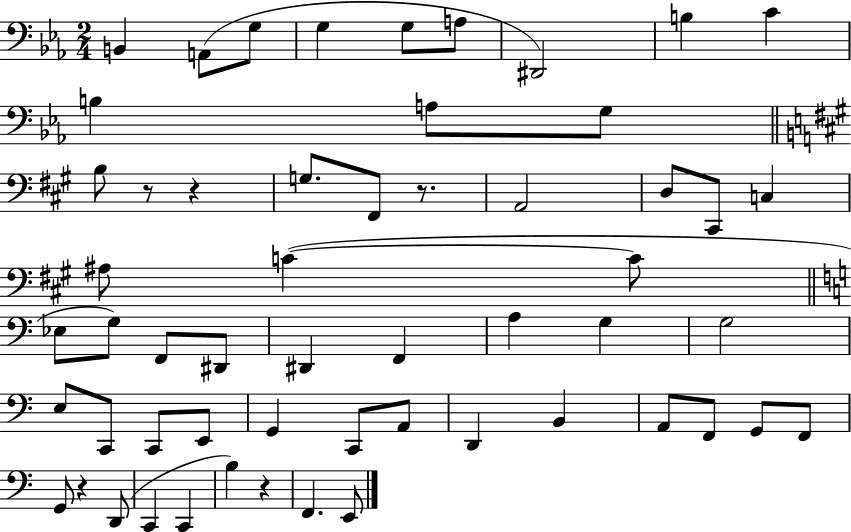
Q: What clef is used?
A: bass